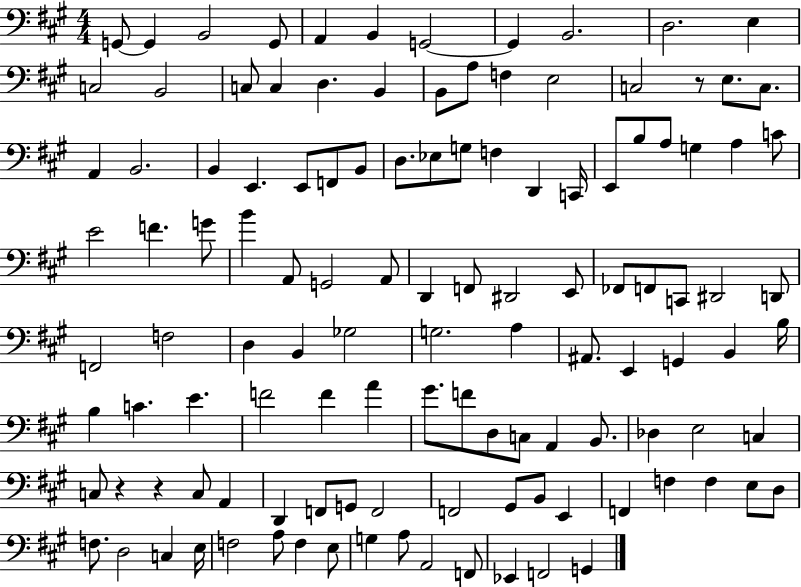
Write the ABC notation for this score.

X:1
T:
M:4/4
L:1/8
K:A clef=bass
=G,,- =G,,2 B,,4 =G,, | A,,2 B,,2 =G,,4- | =G,,2 B,,6 | D,6 E,2 |
=C,4 B,,4 | =C, =C,2 D,3 B,,2 | B,, A, =F,2 E,4 | =C,4 z E,3/2 =C,3/2 |
A,,2 B,,6 | B,,2 E,,3 E,, =F,, B,, | D,3/2 _E, =G, =F,2 D,,2 =C,,/2 | E,, B, A, =G,2 A,2 =C |
E4 =F3 =G | B2 A,, =G,,4 A,, | D,,2 =F,, ^D,,4 E,, | _F,, =F,, =C,, ^D,,4 =D,, |
=F,,4 =F,4 | D,2 B,,2 _G,4 | =G,6 A,2 | ^A,,3/2 E,,2 =G,,2 B,,2 B,/2 |
B,2 =C3 E3 | =F4 =F2 A2 | G3/2 =F D, =C, A,,2 B,,3/2 | _D,2 E,4 =C,2 |
=C, z2 z2 =C, A,,2 | D,,2 =F,, =G,, =F,,4 | =F,,4 G,, B,, E,,2 | =F,,2 =F,2 =F,2 E, D, |
=F,3/2 D,4 =C,2 E,/2 | =F,4 A, =F,2 E, | =G,2 A, A,,4 =F,, | _E,,2 =F,,4 =G,,2 |]